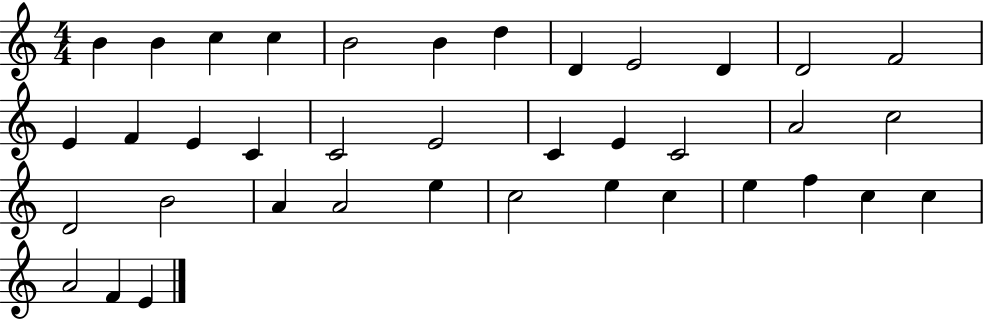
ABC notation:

X:1
T:
M:4/4
L:1/8
K:C
B2 B2 c2 c2 | B4 B2 d2 | D2 E4 D2 | D4 F4 |
E2 F2 E2 C2 | C4 E4 | C2 E2 C4 | A4 c4 |
D4 B4 | A2 A4 e2 | c4 e2 c2 | e2 f2 c2 c2 |
A4 F2 E2 |]